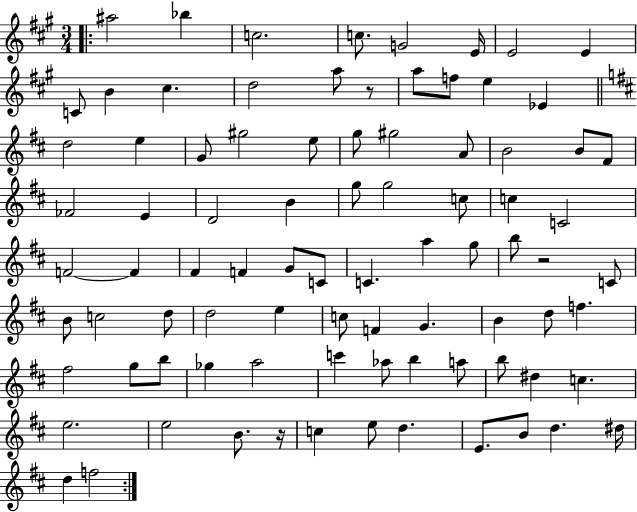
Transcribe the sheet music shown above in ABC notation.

X:1
T:
M:3/4
L:1/8
K:A
|: ^a4 _b2 | =c6 | =c3/2 =G4 E/2 | E4 E2 |
=C B2 ^c3 | d4 a z | a =f e2 _E2 ||
K:Bm
d4 e2 | G ^g4 e | g ^g4 A | B4 B F |
_F4 E2 | D4 B2 | g g4 =c | =c2 =C4 |
=F4- =F2 | F2 =F2 G =C | =C3 a2 g | b z4 =C |
B =c4 d | d4 e2 | =c =F2 G3 | B2 d =f3 |
f4 g b | _g2 a4 | =c'2 _a b2 =a | b ^d2 =c3 |
e6 | e4 B3/2 z/2 | =c2 e d3 | E3/2 B d3 ^d/2 |
d2 =f4 :|